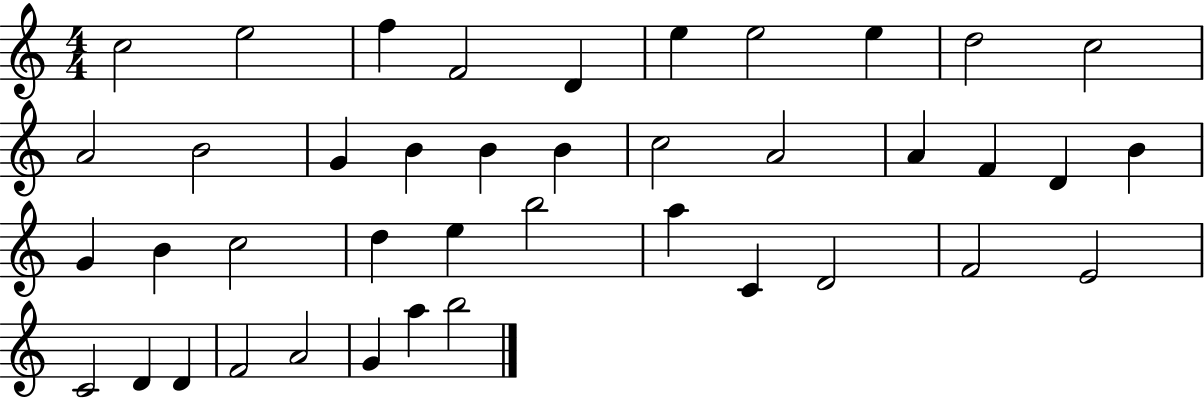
{
  \clef treble
  \numericTimeSignature
  \time 4/4
  \key c \major
  c''2 e''2 | f''4 f'2 d'4 | e''4 e''2 e''4 | d''2 c''2 | \break a'2 b'2 | g'4 b'4 b'4 b'4 | c''2 a'2 | a'4 f'4 d'4 b'4 | \break g'4 b'4 c''2 | d''4 e''4 b''2 | a''4 c'4 d'2 | f'2 e'2 | \break c'2 d'4 d'4 | f'2 a'2 | g'4 a''4 b''2 | \bar "|."
}